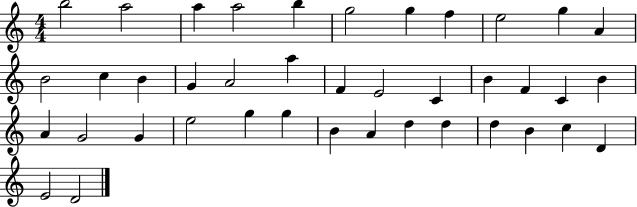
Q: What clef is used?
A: treble